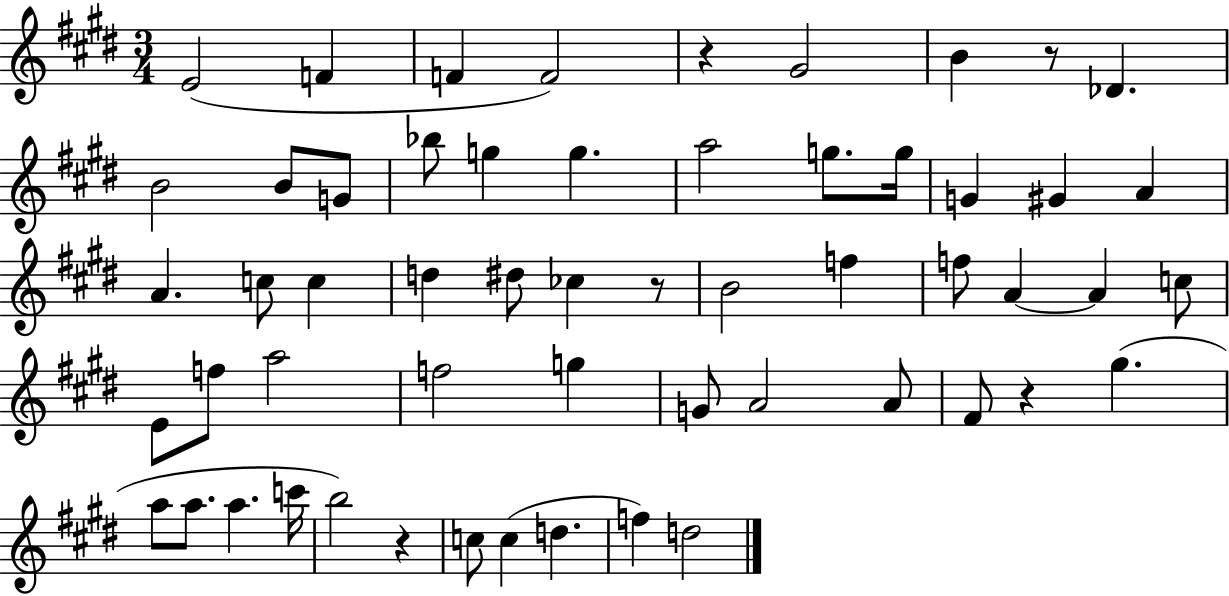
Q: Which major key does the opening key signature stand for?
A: E major